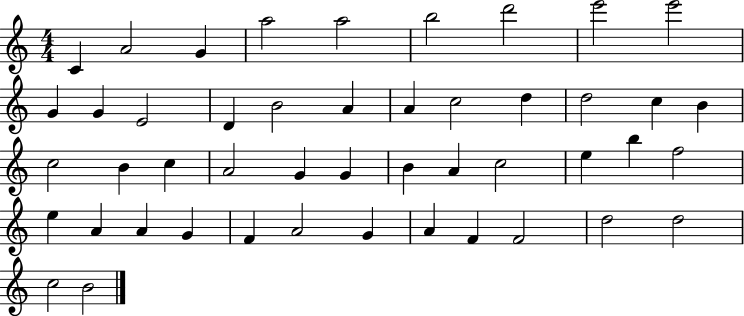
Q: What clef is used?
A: treble